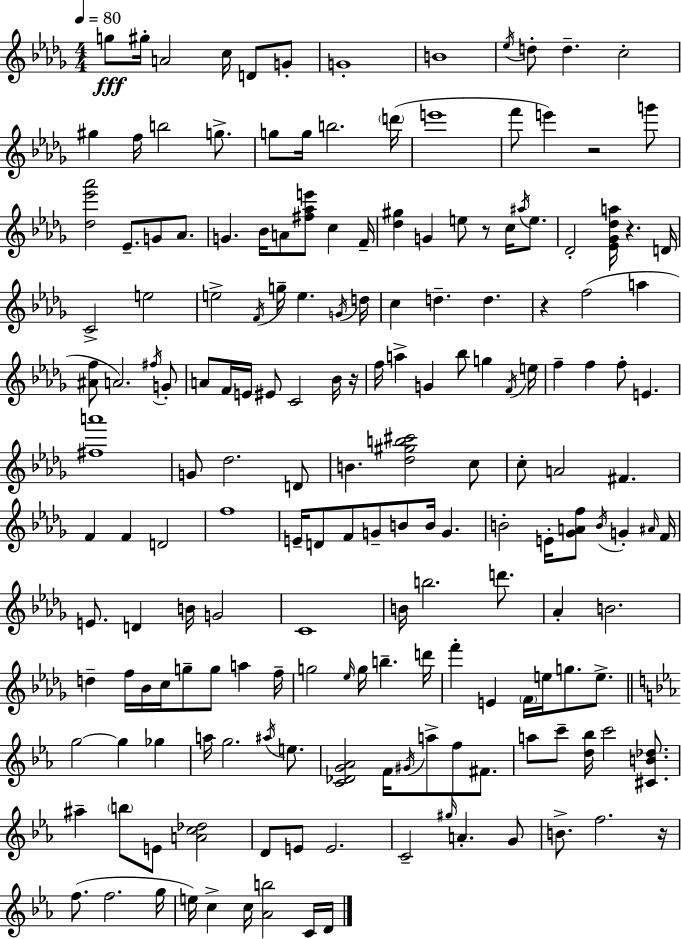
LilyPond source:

{
  \clef treble
  \numericTimeSignature
  \time 4/4
  \key bes \minor
  \tempo 4 = 80
  g''8\fff gis''16-. a'2 c''16 d'8 g'8-. | g'1-. | b'1 | \acciaccatura { ees''16 } d''8-. d''4.-- c''2-. | \break gis''4 f''16 b''2 g''8.-> | g''8 g''16 b''2. \parenthesize d'''16( | e'''1 | f'''8 e'''4) r2 g'''8 | \break <des'' ees''' aes'''>2 ees'8.-- g'8 aes'8. | g'4. bes'16 a'8 <fis'' aes'' e'''>8 c''4 f'16-- | <des'' gis''>4 g'4 e''8 r8 c''16 \acciaccatura { ais''16 } e''8. | des'2-. <ees' ges' des'' a''>16 r4. d'16 | \break c'2-> e''2 | e''2-> \acciaccatura { f'16 } g''16-- e''4. \acciaccatura { g'16 } d''16 | c''4 d''4.-- d''4. | r4 f''2( a''4 | \break <ais' f''>8 a'2.) \acciaccatura { fis''16 } g'8-. | a'8 f'16 e'16 eis'8 c'2 bes'16 r16 | f''16 a''4-> g'4 bes''8 g''4 \acciaccatura { f'16 } e''16 | f''4-- f''4 f''8-. e'4. | \break <fis'' a'''>1 | g'8 des''2. d'8 | b'4. <des'' gis'' b'' cis'''>2 c''8 | c''8-. a'2 fis'4. | \break f'4 f'4 d'2 | f''1 | e'16-- d'8 f'8 g'8-- b'8 b'16 g'4. | b'2-. e'16-. <ges' a' f''>8 \acciaccatura { b'16 } g'4-. \grace { ais'16 } f'16 | \break e'8. d'4 b'16 g'2 | c'1 | b'16 b''2. d'''8. | aes'4-. b'2. | \break d''4-- f''16 bes'16 c''16 g''8-- g''8 a''4 f''16-- | g''2 \grace { ees''16 } g''16 b''4.-- d'''16 | f'''4-. e'4 \parenthesize f'16 e''16 g''8. e''8.-> | \bar "||" \break \key ees \major g''2~ g''4 ges''4 | a''16 g''2. \acciaccatura { ais''16 } e''8. | <c' des' g' aes'>2 f'16 \acciaccatura { gis'16 } a''8-> f''8 fis'8. | a''8 c'''8-- <d'' bes''>16 c'''2 <cis' b' des''>8. | \break ais''4-- \parenthesize b''8 e'8 <a' c'' des''>2 | d'8 e'8 e'2. | c'2-- \grace { gis''16 } a'4.-. g'8 | b'8.-> f''2. r16 | \break f''8.( f''2. g''16 | e''16) c''4-> c''16 <aes' b''>2 c'16 d'16 | \bar "|."
}